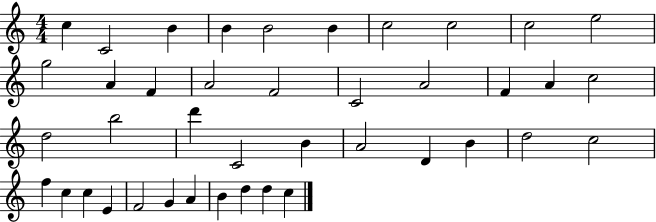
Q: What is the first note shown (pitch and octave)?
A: C5